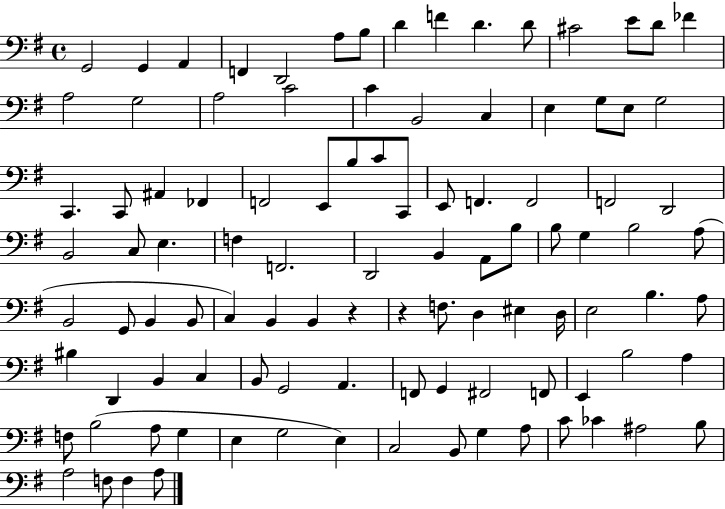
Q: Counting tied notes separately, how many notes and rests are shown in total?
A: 102